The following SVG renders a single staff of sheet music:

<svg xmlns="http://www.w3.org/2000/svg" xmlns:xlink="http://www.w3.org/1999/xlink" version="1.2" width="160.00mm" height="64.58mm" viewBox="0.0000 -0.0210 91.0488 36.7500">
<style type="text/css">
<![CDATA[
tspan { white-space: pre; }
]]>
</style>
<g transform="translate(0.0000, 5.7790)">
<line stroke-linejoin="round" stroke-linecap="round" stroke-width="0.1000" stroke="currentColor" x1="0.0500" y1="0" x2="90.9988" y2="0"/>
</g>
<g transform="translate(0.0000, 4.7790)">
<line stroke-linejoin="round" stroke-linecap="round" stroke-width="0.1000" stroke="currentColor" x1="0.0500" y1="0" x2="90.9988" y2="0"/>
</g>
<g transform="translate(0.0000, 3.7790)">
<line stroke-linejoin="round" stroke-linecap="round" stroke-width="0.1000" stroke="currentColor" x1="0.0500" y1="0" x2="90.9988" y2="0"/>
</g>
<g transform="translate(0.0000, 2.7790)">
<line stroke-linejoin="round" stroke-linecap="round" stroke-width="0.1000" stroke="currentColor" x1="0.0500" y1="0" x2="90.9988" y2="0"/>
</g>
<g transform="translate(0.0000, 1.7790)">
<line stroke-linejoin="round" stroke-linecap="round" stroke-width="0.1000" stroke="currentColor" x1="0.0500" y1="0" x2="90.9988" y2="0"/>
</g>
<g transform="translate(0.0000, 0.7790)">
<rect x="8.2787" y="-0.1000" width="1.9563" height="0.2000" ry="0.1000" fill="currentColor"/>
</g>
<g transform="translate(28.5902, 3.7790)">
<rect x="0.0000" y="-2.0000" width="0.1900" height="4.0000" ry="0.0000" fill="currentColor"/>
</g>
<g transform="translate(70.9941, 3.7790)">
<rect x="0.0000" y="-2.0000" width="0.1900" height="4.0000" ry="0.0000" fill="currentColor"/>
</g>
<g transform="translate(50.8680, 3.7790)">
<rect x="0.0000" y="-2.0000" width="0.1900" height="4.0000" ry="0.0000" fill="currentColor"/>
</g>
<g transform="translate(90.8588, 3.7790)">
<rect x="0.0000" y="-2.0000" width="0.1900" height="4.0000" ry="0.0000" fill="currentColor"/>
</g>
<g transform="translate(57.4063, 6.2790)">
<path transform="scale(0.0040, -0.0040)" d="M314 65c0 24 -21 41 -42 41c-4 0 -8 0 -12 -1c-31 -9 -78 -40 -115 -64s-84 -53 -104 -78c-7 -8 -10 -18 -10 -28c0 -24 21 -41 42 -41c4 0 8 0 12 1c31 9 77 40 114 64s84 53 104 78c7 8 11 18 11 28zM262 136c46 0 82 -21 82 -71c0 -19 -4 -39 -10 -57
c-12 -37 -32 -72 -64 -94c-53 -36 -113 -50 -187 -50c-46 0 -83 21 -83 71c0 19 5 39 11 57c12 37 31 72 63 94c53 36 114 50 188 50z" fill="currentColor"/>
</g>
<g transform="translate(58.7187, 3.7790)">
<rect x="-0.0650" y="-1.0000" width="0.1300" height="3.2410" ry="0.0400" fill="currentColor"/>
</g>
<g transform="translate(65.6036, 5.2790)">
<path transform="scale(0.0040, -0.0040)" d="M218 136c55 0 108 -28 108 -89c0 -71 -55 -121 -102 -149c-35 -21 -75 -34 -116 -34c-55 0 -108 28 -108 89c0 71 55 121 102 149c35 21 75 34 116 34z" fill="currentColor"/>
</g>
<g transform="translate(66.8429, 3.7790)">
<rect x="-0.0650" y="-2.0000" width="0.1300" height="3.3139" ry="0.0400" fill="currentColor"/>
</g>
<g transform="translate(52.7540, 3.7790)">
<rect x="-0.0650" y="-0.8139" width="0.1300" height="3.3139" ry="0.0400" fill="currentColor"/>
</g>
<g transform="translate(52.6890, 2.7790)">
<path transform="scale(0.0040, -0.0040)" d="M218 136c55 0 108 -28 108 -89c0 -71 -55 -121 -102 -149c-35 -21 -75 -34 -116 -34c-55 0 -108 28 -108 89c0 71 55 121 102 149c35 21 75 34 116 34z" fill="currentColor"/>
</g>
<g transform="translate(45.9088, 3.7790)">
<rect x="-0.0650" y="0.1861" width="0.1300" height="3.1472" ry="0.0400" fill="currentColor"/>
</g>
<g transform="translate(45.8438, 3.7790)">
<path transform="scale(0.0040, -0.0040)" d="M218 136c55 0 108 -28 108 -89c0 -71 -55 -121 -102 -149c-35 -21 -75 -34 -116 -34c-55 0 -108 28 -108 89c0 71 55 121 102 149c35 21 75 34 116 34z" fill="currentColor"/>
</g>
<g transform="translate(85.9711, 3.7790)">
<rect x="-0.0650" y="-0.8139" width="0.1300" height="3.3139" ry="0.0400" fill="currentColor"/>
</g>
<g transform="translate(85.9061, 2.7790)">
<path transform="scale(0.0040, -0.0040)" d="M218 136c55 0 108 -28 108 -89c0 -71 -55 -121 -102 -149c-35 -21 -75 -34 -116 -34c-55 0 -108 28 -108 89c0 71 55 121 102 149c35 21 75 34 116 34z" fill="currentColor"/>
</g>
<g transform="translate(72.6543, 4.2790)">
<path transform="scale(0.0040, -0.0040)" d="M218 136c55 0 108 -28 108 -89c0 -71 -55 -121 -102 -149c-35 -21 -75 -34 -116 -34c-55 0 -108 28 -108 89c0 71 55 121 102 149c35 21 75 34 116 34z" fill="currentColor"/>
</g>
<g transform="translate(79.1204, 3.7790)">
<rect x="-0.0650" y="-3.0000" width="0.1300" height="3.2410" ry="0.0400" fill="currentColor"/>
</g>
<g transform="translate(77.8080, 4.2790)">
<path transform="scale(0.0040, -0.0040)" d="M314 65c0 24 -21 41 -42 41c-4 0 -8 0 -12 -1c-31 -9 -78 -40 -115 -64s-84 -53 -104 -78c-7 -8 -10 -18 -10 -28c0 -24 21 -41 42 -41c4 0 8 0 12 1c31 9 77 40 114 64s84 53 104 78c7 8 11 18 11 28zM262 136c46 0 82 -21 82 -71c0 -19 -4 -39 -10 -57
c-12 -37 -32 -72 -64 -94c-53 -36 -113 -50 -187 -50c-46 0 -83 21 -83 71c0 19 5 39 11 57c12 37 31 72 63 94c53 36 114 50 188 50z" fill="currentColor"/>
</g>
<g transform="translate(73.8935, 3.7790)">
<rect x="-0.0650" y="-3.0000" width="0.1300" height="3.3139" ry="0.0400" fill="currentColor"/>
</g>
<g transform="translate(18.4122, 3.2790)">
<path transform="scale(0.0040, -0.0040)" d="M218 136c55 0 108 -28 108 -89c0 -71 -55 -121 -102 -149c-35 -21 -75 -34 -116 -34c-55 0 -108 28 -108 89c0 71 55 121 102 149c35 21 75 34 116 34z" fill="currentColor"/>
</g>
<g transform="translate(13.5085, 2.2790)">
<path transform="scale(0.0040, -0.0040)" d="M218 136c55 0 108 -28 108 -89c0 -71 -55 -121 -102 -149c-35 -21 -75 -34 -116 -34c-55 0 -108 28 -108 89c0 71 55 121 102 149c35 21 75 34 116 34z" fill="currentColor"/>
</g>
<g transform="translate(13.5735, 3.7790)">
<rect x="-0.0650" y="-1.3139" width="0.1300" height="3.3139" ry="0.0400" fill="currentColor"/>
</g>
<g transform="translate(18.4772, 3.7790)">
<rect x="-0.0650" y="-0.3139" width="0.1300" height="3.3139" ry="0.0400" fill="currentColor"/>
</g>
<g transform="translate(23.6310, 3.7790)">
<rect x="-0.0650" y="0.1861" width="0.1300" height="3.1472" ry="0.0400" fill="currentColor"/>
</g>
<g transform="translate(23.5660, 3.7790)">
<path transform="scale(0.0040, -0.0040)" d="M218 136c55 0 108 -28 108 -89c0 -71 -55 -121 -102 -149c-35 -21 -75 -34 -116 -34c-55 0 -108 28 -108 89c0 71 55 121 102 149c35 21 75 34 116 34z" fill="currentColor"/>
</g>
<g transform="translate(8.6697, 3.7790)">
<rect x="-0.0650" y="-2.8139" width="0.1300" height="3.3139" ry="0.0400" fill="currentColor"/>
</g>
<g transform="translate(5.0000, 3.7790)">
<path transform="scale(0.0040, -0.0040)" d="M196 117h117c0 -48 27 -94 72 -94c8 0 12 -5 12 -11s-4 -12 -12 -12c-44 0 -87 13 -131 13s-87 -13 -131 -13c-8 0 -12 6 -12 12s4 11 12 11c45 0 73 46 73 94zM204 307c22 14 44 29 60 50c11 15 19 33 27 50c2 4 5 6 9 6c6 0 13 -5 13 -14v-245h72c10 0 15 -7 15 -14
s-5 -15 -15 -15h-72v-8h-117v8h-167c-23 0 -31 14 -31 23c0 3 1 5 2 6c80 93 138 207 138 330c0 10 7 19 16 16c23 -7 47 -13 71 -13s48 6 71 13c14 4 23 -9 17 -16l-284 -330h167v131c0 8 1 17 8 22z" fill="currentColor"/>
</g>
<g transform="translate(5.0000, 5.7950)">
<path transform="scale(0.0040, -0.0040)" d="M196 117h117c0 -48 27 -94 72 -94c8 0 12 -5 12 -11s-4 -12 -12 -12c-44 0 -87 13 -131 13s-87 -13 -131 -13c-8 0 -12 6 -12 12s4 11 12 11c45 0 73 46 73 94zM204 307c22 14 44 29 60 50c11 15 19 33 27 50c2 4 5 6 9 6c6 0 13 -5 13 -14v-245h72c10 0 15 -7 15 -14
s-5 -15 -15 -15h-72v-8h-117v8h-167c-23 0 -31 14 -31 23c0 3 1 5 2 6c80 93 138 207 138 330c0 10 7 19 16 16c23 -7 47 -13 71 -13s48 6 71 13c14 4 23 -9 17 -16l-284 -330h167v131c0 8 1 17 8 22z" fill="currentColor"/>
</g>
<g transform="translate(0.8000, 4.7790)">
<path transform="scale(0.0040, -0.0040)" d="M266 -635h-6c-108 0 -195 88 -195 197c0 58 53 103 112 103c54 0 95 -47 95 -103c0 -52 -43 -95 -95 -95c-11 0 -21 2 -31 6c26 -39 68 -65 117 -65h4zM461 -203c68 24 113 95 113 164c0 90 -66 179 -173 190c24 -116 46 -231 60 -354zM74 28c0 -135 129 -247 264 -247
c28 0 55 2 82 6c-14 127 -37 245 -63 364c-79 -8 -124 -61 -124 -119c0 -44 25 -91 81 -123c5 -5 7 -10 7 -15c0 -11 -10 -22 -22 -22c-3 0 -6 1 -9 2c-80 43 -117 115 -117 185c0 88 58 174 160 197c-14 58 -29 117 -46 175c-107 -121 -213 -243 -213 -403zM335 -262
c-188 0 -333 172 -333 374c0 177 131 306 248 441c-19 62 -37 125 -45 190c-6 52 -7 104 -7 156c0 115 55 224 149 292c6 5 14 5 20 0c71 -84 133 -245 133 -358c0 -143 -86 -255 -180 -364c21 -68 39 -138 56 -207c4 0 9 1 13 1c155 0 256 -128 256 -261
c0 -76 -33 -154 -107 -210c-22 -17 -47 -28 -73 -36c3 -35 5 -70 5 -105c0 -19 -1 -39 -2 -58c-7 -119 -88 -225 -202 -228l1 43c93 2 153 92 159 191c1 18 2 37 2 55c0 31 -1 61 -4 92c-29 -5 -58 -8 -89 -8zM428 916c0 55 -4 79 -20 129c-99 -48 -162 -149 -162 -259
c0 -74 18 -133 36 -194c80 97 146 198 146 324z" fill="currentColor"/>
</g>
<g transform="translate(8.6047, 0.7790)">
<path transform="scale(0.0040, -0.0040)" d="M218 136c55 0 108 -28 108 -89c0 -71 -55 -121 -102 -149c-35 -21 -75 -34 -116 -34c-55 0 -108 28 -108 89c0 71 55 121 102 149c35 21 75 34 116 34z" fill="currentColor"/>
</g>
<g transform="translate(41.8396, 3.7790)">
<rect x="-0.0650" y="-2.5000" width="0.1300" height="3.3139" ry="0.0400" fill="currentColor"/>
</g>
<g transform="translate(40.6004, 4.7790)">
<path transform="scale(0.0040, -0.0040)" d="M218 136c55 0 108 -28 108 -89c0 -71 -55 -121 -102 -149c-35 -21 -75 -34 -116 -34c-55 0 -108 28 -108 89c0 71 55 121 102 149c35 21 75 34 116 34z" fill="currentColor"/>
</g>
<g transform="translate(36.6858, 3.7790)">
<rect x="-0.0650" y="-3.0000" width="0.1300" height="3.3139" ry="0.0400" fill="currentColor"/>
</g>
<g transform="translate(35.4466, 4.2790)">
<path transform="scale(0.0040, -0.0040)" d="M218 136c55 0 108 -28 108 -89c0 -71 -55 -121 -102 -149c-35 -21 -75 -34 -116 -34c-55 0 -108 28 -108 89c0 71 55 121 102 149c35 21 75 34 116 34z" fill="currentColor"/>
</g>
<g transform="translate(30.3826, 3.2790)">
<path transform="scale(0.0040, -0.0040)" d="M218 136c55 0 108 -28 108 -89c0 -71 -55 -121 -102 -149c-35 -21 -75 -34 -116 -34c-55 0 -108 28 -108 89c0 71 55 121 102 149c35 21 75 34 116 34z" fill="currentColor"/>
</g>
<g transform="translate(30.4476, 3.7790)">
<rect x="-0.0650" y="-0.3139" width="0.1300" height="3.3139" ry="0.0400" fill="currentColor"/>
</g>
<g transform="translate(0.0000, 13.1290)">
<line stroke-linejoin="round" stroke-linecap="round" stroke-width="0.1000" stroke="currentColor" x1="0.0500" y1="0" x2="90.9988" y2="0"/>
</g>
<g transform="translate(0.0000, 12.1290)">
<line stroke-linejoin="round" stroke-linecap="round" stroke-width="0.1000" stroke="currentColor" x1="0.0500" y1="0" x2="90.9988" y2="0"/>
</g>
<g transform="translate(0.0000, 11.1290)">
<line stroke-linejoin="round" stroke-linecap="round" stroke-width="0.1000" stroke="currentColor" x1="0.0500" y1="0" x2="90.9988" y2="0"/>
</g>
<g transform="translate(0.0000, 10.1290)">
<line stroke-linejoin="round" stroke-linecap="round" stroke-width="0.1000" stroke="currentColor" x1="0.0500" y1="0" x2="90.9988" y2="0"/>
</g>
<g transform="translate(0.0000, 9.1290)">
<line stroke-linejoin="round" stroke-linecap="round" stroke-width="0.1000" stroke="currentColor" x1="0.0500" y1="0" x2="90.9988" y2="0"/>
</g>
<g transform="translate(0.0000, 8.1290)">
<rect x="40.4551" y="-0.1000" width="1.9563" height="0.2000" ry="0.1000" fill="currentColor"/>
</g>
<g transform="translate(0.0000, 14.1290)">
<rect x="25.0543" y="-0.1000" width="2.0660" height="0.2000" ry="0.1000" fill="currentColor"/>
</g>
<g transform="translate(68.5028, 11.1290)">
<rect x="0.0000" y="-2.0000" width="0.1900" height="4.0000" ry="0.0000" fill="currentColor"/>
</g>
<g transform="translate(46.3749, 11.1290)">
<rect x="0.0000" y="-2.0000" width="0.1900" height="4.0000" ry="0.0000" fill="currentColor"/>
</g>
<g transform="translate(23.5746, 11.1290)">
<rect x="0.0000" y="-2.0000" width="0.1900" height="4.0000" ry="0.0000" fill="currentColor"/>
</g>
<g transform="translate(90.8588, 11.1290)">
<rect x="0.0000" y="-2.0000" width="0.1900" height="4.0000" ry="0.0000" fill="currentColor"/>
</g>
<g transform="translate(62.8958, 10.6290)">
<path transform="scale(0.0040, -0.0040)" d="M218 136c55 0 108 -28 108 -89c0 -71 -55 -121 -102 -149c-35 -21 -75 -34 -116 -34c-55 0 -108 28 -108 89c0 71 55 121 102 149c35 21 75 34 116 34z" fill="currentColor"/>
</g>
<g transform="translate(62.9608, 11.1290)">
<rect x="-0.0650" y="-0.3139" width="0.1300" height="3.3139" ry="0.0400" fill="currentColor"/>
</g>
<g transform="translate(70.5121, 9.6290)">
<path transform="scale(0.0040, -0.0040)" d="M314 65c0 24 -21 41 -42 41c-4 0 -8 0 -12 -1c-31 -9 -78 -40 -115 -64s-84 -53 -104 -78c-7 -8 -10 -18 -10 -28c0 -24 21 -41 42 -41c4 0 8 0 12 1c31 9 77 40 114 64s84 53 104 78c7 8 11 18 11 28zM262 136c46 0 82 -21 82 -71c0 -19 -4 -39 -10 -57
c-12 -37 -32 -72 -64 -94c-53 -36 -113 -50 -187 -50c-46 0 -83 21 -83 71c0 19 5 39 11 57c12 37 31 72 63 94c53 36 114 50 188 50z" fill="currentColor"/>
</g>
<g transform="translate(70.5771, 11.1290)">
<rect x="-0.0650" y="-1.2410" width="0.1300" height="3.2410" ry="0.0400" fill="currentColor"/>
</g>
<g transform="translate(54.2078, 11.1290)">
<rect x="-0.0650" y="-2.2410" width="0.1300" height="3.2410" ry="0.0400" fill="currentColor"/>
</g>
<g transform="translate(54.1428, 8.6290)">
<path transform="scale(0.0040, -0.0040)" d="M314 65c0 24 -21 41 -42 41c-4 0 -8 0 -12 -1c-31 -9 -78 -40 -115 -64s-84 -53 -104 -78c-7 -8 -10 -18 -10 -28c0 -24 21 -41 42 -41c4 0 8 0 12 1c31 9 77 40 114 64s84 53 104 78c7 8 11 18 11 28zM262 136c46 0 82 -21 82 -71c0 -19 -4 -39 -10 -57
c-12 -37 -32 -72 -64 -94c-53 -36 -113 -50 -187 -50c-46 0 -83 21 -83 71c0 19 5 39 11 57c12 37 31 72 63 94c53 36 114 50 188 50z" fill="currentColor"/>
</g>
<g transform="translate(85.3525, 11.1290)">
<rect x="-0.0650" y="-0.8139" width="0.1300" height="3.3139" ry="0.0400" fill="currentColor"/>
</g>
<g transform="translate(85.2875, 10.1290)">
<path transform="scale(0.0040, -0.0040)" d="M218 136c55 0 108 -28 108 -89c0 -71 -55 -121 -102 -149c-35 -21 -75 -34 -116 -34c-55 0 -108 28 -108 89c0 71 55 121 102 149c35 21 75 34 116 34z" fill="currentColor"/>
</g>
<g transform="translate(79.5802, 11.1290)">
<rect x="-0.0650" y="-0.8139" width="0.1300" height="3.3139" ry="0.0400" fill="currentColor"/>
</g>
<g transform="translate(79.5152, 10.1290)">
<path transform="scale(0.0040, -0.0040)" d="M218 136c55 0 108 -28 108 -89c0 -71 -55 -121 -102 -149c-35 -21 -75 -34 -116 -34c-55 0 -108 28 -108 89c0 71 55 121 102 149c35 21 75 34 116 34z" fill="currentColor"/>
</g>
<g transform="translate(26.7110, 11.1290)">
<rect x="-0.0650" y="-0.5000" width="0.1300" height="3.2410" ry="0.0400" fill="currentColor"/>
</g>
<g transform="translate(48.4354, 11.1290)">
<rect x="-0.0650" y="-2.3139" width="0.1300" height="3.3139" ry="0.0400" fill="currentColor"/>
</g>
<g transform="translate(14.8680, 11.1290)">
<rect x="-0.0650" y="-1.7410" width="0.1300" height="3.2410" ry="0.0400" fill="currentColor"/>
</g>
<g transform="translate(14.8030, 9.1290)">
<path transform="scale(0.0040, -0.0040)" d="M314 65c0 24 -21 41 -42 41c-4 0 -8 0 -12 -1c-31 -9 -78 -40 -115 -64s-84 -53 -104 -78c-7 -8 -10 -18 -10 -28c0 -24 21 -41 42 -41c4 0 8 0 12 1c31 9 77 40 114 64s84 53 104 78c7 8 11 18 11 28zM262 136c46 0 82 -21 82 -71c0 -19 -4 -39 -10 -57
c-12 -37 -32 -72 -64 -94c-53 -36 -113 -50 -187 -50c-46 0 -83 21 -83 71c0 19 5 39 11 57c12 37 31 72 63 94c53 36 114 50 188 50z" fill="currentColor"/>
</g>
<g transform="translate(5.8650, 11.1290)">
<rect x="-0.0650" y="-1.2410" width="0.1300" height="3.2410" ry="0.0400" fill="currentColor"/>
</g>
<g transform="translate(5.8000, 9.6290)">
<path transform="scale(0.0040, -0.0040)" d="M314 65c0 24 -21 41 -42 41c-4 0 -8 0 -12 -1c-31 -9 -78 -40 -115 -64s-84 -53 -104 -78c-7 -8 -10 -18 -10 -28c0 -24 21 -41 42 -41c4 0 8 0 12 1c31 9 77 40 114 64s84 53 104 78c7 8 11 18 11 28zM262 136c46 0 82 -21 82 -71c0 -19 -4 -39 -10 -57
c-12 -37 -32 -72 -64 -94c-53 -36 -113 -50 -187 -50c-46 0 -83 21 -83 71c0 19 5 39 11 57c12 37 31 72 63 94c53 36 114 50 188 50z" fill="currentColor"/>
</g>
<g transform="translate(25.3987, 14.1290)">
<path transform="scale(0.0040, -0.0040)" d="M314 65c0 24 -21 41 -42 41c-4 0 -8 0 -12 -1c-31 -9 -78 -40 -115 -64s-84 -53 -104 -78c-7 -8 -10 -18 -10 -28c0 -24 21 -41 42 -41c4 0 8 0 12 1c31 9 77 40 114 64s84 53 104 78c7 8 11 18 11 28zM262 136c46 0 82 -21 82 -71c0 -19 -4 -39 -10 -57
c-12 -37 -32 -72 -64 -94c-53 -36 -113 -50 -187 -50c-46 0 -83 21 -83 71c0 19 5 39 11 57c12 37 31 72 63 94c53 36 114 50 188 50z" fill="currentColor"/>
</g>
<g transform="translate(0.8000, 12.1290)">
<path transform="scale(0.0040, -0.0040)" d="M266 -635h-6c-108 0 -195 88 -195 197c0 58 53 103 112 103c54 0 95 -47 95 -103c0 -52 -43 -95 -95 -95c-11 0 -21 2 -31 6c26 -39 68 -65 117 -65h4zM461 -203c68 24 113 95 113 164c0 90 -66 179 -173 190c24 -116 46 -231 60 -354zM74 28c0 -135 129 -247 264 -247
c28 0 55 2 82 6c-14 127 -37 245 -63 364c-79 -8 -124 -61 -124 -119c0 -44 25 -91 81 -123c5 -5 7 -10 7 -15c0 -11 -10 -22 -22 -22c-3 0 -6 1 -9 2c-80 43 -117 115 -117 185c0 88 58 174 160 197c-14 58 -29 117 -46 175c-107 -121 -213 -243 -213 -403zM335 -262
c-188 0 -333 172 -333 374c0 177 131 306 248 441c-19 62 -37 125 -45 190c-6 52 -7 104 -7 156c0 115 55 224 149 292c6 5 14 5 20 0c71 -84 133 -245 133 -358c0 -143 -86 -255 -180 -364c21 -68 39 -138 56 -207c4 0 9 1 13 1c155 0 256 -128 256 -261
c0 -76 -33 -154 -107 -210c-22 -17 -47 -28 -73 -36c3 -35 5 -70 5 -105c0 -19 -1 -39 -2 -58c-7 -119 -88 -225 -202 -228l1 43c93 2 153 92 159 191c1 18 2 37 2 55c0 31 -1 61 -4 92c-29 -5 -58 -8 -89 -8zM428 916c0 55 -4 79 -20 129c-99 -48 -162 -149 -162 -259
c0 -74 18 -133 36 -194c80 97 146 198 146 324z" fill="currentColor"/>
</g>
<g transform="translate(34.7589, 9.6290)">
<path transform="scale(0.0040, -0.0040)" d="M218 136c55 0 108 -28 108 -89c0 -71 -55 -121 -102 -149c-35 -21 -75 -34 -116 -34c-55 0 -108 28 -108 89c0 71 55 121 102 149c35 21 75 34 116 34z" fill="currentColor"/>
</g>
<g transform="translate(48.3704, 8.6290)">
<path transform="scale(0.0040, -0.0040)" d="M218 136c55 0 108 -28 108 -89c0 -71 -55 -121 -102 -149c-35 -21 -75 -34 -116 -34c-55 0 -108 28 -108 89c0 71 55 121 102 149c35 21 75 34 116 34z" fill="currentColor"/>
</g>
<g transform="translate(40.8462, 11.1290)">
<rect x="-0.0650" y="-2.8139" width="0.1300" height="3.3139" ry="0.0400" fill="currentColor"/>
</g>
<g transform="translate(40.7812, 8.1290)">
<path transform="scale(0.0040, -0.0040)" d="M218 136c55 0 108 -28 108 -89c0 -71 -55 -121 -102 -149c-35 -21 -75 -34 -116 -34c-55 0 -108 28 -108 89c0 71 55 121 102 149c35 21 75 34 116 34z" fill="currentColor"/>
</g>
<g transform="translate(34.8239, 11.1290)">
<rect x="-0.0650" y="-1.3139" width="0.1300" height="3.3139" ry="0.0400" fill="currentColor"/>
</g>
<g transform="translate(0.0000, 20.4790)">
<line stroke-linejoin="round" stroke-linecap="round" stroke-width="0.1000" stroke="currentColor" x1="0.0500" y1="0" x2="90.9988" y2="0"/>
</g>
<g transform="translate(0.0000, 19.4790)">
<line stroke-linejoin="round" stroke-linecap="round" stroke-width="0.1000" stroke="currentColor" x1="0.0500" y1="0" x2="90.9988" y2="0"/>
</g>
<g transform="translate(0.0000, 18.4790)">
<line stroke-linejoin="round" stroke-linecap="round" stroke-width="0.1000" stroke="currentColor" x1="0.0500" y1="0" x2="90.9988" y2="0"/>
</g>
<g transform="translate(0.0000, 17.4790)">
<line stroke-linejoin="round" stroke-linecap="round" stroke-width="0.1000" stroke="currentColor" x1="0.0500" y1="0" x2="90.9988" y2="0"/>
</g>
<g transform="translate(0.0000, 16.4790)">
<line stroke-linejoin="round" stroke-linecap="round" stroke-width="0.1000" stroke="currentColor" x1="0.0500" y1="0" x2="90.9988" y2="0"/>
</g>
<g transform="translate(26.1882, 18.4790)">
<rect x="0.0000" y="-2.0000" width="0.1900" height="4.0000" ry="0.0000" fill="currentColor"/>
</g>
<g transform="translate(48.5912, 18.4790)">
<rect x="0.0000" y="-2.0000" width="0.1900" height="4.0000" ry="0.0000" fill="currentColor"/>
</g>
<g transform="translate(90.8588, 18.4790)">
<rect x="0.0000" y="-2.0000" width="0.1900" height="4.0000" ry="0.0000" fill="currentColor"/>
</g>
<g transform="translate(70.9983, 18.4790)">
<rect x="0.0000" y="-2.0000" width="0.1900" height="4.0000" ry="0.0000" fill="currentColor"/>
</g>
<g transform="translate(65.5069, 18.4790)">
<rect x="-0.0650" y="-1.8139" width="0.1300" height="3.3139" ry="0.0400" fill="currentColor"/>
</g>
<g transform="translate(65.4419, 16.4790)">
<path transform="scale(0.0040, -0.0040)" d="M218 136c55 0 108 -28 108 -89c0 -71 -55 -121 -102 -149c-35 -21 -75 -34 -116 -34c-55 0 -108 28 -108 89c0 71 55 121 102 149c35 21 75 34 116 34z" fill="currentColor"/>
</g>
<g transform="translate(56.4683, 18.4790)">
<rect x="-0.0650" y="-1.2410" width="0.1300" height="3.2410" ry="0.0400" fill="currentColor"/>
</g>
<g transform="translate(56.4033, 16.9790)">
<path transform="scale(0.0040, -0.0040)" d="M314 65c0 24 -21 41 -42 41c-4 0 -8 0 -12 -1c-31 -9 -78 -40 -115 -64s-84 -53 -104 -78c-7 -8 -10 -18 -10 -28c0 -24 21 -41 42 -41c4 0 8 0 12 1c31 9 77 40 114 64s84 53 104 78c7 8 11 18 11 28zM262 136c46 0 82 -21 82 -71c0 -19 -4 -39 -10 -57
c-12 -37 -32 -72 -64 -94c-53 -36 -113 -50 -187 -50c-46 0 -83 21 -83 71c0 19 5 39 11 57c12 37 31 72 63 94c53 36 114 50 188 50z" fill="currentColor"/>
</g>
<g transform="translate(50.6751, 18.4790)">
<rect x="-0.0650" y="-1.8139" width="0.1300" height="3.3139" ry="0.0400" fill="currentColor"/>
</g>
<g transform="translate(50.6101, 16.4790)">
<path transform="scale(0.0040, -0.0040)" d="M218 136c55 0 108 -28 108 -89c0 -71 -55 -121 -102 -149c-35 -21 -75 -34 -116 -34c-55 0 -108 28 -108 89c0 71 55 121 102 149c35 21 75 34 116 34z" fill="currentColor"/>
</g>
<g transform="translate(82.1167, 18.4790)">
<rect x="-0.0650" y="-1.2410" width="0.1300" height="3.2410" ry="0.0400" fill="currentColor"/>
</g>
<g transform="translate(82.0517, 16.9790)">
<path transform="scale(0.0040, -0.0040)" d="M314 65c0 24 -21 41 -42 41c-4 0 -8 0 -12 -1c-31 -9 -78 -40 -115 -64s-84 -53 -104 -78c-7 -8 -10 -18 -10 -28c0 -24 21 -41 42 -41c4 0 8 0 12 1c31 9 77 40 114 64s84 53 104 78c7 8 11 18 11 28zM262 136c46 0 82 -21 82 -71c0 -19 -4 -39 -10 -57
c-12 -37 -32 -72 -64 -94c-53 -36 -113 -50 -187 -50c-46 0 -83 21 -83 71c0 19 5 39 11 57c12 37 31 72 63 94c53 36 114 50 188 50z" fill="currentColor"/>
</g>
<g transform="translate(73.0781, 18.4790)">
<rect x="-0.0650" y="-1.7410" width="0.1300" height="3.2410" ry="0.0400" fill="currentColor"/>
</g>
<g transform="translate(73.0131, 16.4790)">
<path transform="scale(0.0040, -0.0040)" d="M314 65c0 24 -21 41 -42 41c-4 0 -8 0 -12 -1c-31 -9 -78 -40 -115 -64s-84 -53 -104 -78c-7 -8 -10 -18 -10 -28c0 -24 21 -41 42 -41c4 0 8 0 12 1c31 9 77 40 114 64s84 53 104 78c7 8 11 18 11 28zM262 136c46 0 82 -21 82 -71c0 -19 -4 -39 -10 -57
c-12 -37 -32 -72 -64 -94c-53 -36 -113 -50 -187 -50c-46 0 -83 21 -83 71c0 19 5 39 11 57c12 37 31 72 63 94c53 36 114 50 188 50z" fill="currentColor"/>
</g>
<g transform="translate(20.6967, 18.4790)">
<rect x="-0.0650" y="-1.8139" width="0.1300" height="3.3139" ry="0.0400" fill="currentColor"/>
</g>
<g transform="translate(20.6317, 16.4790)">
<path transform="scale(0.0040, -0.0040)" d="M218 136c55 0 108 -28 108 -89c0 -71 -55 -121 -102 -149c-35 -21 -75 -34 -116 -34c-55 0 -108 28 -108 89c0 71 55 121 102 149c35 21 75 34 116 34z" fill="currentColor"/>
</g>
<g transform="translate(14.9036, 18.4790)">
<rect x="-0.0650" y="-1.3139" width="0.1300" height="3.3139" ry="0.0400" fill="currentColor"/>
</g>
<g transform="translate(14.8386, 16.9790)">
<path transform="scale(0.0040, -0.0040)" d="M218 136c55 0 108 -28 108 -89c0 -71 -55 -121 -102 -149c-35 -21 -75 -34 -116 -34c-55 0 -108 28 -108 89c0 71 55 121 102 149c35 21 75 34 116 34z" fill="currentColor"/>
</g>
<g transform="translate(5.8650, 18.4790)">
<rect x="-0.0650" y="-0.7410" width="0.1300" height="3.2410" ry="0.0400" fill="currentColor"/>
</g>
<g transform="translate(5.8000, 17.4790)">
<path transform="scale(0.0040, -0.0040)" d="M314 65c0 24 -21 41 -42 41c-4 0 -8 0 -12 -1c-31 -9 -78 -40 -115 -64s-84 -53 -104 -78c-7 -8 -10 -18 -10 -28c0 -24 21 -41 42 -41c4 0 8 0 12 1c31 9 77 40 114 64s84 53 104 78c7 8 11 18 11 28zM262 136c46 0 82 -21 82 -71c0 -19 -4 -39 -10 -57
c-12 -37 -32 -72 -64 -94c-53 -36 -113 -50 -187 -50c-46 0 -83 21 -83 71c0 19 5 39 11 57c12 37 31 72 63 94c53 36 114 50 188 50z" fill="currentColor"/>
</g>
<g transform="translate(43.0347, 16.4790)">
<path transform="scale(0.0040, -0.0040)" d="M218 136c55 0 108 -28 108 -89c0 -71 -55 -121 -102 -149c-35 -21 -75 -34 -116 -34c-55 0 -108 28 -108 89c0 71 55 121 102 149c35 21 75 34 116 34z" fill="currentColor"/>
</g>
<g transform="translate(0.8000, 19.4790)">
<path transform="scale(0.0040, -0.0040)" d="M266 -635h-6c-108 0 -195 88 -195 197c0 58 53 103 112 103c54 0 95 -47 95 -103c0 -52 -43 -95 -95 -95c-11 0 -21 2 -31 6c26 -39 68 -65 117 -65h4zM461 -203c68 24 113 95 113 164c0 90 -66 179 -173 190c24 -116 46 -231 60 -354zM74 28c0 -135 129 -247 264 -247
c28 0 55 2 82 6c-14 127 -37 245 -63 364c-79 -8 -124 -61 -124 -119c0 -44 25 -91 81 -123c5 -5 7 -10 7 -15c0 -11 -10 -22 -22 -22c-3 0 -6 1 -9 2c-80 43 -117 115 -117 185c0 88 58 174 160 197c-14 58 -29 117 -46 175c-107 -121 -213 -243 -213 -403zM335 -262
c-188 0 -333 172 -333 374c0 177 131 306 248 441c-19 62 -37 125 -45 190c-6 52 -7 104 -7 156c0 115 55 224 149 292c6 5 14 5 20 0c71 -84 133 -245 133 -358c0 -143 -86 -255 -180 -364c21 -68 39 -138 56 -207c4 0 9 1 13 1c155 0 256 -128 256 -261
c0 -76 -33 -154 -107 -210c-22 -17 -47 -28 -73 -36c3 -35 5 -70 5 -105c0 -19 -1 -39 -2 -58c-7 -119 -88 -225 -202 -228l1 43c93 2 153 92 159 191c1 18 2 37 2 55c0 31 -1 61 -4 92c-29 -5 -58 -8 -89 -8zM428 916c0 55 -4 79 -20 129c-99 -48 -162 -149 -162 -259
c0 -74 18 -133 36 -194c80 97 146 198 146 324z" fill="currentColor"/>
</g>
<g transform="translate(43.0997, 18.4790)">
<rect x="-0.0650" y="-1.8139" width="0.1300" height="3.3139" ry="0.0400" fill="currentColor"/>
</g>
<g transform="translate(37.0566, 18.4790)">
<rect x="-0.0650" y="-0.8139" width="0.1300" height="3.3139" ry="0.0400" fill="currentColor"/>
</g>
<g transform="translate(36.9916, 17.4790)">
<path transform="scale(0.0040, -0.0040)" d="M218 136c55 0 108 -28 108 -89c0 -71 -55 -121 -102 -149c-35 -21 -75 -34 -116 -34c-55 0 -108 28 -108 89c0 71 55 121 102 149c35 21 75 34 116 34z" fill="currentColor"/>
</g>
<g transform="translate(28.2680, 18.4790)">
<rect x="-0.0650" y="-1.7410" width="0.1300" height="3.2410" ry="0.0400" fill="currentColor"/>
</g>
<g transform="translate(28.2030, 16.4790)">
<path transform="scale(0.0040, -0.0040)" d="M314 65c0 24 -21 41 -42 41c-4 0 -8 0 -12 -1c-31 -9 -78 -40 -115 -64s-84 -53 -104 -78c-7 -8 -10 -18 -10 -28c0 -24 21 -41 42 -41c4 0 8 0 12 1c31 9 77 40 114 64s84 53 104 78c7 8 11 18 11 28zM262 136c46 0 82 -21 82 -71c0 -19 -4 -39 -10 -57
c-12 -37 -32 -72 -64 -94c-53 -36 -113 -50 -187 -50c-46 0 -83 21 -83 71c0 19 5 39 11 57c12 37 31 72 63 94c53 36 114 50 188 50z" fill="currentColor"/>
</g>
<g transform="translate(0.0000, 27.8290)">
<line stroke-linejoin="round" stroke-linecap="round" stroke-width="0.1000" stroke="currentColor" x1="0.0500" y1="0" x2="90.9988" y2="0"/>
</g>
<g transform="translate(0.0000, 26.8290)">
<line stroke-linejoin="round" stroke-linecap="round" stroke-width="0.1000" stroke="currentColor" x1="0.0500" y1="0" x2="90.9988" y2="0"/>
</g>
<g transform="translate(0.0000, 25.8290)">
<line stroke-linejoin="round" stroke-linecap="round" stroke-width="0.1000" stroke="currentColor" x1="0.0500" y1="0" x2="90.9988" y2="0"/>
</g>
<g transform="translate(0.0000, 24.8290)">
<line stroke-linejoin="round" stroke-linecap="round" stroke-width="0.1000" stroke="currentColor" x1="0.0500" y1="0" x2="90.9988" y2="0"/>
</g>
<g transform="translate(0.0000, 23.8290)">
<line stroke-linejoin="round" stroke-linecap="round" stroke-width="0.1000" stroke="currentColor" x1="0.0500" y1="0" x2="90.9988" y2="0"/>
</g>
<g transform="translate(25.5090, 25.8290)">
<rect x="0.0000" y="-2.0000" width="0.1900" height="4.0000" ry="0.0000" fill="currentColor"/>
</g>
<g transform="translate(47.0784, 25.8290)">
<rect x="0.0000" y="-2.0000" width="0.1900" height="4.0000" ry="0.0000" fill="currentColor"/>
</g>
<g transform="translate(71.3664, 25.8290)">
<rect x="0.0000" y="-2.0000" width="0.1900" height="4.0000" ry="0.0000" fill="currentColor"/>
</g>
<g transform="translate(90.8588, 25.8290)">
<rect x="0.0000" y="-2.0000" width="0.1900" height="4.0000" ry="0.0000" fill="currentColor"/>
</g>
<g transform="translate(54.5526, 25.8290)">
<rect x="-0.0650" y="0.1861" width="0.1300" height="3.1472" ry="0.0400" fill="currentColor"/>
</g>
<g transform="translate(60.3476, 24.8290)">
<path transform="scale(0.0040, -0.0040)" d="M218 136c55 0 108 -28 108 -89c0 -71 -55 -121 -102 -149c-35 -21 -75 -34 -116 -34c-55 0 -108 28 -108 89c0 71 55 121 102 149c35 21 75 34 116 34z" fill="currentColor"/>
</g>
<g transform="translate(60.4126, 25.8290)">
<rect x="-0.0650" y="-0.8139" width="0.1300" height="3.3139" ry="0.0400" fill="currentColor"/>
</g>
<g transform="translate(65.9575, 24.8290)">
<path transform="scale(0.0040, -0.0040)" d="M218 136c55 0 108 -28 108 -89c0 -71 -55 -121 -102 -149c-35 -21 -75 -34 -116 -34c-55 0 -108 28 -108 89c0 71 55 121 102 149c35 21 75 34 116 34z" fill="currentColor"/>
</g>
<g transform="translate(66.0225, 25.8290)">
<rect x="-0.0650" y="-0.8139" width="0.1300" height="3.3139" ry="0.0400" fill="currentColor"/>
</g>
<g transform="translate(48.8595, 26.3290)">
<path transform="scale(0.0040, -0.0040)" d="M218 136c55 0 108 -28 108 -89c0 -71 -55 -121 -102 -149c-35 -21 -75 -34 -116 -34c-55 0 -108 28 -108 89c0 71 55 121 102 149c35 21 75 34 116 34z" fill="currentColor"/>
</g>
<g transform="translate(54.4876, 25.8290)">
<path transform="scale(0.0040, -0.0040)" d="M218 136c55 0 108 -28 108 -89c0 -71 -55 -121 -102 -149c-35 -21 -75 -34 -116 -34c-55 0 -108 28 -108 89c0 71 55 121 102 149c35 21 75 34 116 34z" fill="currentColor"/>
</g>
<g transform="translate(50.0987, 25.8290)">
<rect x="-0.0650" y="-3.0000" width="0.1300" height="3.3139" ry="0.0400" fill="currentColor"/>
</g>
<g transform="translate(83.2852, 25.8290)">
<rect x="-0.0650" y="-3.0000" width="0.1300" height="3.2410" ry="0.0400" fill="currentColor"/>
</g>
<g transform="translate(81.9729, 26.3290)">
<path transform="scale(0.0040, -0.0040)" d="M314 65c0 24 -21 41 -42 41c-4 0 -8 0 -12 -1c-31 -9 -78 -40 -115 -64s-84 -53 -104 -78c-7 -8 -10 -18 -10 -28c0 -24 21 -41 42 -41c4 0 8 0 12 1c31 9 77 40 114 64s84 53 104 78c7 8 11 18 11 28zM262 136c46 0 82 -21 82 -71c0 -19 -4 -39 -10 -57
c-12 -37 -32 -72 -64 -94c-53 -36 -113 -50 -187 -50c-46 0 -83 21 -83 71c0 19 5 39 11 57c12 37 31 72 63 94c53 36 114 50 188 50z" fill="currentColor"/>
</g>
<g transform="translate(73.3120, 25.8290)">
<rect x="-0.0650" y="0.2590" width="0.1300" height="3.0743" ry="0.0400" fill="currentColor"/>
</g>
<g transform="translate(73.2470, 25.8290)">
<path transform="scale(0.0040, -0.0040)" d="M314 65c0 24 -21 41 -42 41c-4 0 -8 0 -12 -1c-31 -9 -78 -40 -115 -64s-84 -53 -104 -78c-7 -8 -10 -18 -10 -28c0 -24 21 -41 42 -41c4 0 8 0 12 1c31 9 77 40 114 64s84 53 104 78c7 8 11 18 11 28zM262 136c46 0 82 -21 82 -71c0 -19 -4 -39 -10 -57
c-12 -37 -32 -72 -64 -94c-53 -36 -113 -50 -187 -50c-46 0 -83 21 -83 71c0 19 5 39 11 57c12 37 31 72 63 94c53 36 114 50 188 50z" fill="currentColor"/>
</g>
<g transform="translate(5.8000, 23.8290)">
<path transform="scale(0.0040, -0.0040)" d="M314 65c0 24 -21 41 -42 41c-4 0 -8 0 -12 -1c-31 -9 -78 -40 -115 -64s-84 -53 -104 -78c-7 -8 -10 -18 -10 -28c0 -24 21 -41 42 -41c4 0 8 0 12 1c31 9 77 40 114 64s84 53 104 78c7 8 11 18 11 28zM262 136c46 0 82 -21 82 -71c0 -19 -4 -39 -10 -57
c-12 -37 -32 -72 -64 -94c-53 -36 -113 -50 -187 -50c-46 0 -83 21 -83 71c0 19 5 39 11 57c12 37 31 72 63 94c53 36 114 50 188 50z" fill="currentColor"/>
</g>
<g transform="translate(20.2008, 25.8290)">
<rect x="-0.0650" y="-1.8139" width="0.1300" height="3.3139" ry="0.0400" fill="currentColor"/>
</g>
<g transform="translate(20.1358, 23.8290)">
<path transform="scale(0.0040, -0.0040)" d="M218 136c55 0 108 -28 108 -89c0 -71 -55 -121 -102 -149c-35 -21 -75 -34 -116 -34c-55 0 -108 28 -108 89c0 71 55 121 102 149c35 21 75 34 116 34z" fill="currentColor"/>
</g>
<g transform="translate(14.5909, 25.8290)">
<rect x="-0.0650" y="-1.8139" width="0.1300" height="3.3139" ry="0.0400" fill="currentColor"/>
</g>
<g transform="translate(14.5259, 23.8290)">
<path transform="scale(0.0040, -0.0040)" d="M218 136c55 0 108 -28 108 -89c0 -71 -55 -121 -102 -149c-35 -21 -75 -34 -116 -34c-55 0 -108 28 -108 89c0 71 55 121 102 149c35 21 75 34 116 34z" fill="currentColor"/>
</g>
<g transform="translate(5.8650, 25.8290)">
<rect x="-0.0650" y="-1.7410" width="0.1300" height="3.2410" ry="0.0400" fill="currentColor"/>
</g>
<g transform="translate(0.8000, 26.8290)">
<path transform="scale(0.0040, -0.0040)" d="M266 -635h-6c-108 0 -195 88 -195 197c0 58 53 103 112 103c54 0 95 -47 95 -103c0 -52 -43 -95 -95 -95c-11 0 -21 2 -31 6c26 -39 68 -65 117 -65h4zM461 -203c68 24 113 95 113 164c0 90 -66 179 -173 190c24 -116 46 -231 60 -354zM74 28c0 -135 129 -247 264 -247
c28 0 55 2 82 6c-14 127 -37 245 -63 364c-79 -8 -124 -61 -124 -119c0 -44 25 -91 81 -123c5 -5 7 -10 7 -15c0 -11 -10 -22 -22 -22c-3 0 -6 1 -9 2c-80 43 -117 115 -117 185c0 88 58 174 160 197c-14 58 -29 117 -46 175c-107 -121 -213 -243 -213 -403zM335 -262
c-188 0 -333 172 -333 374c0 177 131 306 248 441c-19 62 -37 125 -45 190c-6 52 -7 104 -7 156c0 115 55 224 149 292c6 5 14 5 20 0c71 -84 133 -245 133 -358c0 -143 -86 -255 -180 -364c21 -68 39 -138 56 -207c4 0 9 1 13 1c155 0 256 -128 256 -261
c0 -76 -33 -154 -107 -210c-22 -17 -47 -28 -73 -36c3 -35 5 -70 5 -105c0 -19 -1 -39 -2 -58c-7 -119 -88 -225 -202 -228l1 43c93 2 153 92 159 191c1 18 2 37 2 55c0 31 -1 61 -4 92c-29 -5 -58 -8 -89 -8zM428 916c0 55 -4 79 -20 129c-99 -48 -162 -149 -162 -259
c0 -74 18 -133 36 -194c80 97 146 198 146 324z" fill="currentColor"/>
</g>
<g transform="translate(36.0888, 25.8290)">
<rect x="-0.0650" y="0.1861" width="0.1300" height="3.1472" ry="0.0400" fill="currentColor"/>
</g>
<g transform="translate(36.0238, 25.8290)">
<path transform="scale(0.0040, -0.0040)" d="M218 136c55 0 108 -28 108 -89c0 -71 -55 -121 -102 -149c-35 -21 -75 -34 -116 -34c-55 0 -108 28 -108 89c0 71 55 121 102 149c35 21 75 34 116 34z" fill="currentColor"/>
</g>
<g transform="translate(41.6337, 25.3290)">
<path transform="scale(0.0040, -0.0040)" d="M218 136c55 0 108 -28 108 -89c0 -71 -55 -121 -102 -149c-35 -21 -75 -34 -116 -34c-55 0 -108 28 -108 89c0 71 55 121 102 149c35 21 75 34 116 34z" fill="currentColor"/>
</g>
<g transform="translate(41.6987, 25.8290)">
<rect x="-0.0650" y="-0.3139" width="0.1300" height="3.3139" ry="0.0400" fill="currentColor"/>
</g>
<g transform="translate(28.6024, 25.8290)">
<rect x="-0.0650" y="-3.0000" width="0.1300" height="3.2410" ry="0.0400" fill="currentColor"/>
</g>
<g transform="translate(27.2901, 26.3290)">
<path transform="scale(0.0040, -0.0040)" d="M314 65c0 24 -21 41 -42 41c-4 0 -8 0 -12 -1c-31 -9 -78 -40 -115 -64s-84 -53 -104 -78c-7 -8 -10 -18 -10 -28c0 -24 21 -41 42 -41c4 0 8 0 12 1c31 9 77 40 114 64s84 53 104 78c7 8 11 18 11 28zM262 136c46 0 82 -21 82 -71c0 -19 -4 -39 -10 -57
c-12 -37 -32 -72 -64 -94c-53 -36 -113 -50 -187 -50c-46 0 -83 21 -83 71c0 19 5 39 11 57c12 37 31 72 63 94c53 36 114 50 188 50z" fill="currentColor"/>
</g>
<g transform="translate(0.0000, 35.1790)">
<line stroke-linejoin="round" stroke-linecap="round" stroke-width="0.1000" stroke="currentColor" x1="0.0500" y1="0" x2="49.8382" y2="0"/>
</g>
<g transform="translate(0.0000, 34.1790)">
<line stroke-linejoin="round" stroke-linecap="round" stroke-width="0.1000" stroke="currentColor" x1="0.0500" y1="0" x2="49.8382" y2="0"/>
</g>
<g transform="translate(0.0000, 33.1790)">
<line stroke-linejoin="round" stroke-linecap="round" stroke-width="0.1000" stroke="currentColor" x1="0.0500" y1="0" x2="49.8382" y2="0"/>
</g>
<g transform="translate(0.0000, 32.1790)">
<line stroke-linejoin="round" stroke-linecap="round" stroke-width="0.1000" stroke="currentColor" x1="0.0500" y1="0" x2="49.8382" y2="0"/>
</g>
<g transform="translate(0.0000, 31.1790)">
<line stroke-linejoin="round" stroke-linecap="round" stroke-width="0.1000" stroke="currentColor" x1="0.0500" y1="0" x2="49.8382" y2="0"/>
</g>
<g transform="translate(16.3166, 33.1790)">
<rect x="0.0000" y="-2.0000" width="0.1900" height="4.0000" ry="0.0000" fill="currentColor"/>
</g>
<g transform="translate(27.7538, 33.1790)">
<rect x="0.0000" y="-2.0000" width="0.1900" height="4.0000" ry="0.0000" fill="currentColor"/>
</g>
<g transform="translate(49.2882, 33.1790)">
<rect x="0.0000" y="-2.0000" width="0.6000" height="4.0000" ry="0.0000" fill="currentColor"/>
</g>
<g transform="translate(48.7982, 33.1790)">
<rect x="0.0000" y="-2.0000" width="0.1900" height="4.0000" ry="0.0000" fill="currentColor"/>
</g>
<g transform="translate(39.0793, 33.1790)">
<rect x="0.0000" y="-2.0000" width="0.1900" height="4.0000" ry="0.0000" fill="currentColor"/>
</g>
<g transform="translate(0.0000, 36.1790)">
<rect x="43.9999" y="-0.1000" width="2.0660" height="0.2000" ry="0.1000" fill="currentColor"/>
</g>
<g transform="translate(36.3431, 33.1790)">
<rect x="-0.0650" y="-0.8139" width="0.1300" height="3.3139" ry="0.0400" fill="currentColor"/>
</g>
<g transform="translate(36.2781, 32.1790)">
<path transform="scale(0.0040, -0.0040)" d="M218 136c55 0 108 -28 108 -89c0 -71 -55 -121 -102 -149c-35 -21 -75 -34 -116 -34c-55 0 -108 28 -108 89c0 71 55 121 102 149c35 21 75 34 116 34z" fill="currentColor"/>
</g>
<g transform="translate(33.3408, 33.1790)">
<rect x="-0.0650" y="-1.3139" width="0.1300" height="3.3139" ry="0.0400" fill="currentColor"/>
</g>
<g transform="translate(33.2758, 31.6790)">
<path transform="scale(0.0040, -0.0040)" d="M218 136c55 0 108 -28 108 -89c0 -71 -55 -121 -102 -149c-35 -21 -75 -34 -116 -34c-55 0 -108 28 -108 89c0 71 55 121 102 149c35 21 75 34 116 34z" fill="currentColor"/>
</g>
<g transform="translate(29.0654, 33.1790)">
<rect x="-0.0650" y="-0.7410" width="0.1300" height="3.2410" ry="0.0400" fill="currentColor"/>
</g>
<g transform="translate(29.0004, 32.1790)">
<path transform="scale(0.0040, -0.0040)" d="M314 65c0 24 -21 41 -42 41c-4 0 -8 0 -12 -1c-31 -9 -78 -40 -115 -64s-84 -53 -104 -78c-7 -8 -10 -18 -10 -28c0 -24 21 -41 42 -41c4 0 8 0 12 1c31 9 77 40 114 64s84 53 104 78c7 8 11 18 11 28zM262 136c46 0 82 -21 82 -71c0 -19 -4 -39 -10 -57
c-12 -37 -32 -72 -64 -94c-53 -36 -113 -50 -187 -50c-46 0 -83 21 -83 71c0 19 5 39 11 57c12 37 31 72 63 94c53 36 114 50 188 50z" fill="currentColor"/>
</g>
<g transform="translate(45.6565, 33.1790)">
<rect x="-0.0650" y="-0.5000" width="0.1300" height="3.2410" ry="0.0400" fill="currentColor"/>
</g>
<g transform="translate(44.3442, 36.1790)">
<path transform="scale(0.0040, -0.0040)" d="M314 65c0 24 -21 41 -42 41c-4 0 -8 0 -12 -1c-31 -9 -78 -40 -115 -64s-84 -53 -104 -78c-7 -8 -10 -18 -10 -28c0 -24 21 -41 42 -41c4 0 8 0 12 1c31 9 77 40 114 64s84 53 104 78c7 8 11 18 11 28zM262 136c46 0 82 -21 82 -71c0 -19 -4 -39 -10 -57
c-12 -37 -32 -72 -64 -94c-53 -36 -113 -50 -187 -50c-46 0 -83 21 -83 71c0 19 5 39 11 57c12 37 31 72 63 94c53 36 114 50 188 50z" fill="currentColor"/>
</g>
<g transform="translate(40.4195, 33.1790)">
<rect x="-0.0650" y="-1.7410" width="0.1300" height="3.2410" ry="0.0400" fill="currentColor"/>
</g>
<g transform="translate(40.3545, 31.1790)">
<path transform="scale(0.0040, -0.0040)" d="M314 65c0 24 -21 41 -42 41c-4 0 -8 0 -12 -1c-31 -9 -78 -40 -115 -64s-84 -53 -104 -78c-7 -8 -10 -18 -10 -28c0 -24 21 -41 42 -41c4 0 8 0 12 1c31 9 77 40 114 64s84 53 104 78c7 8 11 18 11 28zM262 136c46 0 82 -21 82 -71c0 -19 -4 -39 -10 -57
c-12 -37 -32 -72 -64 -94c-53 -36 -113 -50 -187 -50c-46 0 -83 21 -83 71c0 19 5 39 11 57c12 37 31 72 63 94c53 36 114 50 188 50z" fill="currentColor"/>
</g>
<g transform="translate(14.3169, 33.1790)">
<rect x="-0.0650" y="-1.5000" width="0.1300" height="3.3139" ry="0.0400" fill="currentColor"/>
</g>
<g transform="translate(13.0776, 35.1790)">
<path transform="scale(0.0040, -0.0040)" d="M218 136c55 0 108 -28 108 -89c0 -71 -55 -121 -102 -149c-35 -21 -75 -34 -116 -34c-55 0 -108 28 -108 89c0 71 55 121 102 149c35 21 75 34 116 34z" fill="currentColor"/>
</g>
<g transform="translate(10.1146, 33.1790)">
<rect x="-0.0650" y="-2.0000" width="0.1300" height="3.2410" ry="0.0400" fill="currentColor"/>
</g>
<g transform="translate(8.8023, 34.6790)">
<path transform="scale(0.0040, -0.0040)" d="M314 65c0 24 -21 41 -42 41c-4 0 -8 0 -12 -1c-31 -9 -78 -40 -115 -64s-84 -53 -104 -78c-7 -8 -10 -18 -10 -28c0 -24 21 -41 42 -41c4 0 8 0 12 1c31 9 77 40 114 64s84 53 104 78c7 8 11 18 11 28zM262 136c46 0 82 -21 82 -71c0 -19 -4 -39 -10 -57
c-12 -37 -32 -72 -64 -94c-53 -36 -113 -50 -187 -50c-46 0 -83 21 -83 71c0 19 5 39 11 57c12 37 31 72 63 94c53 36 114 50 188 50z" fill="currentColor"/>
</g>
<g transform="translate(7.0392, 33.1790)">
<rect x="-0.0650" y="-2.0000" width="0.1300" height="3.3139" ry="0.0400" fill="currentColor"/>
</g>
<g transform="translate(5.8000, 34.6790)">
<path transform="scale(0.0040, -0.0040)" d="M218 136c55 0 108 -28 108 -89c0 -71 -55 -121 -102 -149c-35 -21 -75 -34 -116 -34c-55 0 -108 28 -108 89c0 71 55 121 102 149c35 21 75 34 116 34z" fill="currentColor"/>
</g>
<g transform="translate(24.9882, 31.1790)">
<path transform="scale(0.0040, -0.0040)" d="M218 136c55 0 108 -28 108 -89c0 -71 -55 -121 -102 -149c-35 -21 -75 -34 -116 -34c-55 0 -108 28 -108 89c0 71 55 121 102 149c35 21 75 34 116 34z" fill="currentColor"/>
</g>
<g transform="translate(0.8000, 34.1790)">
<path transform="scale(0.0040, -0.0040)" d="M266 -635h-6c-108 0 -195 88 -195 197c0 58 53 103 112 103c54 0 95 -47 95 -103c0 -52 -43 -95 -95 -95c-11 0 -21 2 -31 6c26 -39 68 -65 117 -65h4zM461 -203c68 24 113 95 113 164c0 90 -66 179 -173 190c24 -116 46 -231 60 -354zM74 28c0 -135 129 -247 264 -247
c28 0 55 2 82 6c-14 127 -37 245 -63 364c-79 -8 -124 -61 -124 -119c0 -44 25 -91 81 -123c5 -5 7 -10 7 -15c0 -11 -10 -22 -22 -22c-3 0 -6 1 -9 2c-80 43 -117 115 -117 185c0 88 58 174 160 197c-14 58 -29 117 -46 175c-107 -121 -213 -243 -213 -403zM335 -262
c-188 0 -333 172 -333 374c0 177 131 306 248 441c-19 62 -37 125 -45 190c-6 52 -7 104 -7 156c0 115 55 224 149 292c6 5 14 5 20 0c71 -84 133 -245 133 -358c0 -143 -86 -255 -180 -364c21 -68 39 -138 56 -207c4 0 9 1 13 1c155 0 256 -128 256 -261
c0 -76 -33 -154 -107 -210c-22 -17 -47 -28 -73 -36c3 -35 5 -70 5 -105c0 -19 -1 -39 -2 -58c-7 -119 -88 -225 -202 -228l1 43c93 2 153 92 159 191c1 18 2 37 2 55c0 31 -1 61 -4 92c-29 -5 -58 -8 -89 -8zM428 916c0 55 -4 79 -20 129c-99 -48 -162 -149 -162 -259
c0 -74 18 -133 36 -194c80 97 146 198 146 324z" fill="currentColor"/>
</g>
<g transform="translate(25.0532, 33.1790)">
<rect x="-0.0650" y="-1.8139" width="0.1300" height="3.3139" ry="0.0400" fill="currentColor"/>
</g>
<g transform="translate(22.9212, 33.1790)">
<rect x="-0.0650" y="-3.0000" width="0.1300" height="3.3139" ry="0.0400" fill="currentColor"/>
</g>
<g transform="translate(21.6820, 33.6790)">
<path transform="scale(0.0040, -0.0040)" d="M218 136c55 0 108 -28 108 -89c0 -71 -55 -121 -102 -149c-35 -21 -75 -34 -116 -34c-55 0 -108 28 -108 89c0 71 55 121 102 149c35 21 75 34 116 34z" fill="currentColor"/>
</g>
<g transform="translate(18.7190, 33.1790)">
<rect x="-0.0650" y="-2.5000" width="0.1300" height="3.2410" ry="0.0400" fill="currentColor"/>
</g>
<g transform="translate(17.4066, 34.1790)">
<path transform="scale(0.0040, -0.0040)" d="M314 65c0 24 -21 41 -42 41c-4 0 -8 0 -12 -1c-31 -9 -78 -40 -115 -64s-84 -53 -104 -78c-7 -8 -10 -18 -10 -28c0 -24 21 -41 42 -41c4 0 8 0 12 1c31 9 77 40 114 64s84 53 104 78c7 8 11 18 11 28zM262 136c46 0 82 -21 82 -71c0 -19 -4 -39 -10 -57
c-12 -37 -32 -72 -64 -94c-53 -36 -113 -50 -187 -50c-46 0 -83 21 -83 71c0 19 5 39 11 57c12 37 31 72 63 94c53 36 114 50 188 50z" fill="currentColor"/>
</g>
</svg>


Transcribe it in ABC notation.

X:1
T:
M:4/4
L:1/8
K:C
a2 e2 c2 B2 | c2 A2 G2 B2 | d2 D4 F2 | A2 A4 d2 |
e4 f4 | C4 e2 a2 | g2 g4 c2 | e4 d2 d2 |
d4 e2 f2 | f4 d2 f2 | f2 e4 f2 | f4 e4 |
f4 f2 f2 | A4 B2 c2 | A2 B2 d2 d2 | B4 A4 |
F2 F4 E2 | G4 A2 f2 | d4 e2 d2 | f4 C4 |]